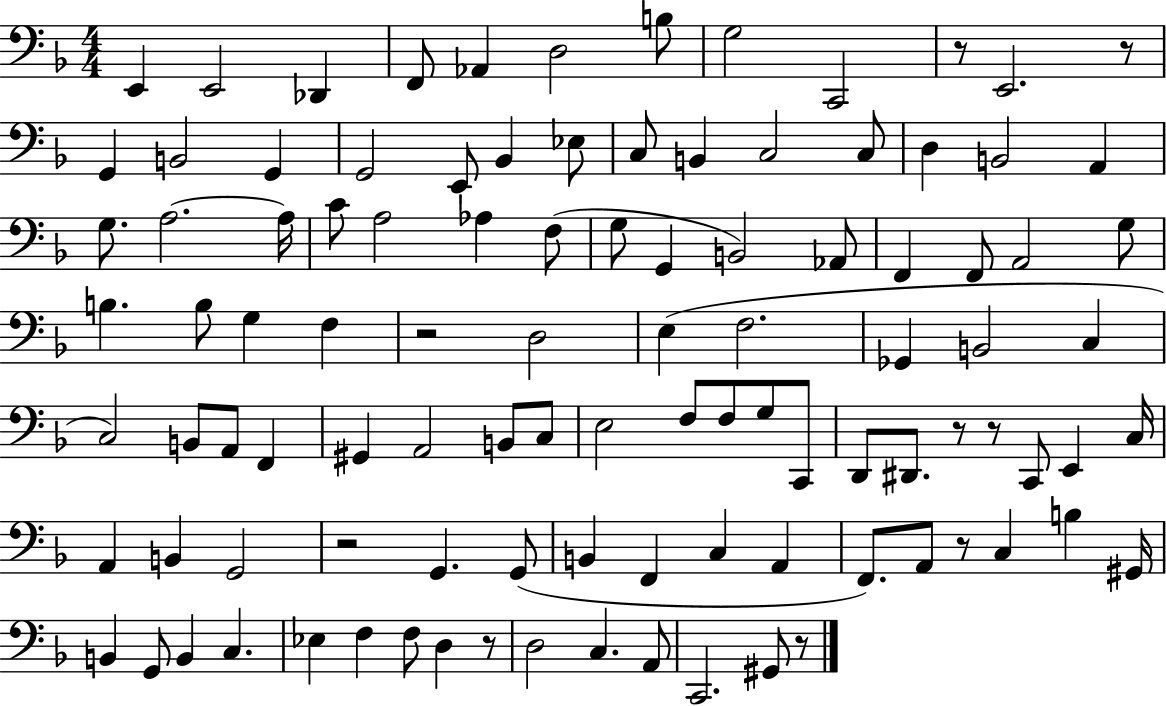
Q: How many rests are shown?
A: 9